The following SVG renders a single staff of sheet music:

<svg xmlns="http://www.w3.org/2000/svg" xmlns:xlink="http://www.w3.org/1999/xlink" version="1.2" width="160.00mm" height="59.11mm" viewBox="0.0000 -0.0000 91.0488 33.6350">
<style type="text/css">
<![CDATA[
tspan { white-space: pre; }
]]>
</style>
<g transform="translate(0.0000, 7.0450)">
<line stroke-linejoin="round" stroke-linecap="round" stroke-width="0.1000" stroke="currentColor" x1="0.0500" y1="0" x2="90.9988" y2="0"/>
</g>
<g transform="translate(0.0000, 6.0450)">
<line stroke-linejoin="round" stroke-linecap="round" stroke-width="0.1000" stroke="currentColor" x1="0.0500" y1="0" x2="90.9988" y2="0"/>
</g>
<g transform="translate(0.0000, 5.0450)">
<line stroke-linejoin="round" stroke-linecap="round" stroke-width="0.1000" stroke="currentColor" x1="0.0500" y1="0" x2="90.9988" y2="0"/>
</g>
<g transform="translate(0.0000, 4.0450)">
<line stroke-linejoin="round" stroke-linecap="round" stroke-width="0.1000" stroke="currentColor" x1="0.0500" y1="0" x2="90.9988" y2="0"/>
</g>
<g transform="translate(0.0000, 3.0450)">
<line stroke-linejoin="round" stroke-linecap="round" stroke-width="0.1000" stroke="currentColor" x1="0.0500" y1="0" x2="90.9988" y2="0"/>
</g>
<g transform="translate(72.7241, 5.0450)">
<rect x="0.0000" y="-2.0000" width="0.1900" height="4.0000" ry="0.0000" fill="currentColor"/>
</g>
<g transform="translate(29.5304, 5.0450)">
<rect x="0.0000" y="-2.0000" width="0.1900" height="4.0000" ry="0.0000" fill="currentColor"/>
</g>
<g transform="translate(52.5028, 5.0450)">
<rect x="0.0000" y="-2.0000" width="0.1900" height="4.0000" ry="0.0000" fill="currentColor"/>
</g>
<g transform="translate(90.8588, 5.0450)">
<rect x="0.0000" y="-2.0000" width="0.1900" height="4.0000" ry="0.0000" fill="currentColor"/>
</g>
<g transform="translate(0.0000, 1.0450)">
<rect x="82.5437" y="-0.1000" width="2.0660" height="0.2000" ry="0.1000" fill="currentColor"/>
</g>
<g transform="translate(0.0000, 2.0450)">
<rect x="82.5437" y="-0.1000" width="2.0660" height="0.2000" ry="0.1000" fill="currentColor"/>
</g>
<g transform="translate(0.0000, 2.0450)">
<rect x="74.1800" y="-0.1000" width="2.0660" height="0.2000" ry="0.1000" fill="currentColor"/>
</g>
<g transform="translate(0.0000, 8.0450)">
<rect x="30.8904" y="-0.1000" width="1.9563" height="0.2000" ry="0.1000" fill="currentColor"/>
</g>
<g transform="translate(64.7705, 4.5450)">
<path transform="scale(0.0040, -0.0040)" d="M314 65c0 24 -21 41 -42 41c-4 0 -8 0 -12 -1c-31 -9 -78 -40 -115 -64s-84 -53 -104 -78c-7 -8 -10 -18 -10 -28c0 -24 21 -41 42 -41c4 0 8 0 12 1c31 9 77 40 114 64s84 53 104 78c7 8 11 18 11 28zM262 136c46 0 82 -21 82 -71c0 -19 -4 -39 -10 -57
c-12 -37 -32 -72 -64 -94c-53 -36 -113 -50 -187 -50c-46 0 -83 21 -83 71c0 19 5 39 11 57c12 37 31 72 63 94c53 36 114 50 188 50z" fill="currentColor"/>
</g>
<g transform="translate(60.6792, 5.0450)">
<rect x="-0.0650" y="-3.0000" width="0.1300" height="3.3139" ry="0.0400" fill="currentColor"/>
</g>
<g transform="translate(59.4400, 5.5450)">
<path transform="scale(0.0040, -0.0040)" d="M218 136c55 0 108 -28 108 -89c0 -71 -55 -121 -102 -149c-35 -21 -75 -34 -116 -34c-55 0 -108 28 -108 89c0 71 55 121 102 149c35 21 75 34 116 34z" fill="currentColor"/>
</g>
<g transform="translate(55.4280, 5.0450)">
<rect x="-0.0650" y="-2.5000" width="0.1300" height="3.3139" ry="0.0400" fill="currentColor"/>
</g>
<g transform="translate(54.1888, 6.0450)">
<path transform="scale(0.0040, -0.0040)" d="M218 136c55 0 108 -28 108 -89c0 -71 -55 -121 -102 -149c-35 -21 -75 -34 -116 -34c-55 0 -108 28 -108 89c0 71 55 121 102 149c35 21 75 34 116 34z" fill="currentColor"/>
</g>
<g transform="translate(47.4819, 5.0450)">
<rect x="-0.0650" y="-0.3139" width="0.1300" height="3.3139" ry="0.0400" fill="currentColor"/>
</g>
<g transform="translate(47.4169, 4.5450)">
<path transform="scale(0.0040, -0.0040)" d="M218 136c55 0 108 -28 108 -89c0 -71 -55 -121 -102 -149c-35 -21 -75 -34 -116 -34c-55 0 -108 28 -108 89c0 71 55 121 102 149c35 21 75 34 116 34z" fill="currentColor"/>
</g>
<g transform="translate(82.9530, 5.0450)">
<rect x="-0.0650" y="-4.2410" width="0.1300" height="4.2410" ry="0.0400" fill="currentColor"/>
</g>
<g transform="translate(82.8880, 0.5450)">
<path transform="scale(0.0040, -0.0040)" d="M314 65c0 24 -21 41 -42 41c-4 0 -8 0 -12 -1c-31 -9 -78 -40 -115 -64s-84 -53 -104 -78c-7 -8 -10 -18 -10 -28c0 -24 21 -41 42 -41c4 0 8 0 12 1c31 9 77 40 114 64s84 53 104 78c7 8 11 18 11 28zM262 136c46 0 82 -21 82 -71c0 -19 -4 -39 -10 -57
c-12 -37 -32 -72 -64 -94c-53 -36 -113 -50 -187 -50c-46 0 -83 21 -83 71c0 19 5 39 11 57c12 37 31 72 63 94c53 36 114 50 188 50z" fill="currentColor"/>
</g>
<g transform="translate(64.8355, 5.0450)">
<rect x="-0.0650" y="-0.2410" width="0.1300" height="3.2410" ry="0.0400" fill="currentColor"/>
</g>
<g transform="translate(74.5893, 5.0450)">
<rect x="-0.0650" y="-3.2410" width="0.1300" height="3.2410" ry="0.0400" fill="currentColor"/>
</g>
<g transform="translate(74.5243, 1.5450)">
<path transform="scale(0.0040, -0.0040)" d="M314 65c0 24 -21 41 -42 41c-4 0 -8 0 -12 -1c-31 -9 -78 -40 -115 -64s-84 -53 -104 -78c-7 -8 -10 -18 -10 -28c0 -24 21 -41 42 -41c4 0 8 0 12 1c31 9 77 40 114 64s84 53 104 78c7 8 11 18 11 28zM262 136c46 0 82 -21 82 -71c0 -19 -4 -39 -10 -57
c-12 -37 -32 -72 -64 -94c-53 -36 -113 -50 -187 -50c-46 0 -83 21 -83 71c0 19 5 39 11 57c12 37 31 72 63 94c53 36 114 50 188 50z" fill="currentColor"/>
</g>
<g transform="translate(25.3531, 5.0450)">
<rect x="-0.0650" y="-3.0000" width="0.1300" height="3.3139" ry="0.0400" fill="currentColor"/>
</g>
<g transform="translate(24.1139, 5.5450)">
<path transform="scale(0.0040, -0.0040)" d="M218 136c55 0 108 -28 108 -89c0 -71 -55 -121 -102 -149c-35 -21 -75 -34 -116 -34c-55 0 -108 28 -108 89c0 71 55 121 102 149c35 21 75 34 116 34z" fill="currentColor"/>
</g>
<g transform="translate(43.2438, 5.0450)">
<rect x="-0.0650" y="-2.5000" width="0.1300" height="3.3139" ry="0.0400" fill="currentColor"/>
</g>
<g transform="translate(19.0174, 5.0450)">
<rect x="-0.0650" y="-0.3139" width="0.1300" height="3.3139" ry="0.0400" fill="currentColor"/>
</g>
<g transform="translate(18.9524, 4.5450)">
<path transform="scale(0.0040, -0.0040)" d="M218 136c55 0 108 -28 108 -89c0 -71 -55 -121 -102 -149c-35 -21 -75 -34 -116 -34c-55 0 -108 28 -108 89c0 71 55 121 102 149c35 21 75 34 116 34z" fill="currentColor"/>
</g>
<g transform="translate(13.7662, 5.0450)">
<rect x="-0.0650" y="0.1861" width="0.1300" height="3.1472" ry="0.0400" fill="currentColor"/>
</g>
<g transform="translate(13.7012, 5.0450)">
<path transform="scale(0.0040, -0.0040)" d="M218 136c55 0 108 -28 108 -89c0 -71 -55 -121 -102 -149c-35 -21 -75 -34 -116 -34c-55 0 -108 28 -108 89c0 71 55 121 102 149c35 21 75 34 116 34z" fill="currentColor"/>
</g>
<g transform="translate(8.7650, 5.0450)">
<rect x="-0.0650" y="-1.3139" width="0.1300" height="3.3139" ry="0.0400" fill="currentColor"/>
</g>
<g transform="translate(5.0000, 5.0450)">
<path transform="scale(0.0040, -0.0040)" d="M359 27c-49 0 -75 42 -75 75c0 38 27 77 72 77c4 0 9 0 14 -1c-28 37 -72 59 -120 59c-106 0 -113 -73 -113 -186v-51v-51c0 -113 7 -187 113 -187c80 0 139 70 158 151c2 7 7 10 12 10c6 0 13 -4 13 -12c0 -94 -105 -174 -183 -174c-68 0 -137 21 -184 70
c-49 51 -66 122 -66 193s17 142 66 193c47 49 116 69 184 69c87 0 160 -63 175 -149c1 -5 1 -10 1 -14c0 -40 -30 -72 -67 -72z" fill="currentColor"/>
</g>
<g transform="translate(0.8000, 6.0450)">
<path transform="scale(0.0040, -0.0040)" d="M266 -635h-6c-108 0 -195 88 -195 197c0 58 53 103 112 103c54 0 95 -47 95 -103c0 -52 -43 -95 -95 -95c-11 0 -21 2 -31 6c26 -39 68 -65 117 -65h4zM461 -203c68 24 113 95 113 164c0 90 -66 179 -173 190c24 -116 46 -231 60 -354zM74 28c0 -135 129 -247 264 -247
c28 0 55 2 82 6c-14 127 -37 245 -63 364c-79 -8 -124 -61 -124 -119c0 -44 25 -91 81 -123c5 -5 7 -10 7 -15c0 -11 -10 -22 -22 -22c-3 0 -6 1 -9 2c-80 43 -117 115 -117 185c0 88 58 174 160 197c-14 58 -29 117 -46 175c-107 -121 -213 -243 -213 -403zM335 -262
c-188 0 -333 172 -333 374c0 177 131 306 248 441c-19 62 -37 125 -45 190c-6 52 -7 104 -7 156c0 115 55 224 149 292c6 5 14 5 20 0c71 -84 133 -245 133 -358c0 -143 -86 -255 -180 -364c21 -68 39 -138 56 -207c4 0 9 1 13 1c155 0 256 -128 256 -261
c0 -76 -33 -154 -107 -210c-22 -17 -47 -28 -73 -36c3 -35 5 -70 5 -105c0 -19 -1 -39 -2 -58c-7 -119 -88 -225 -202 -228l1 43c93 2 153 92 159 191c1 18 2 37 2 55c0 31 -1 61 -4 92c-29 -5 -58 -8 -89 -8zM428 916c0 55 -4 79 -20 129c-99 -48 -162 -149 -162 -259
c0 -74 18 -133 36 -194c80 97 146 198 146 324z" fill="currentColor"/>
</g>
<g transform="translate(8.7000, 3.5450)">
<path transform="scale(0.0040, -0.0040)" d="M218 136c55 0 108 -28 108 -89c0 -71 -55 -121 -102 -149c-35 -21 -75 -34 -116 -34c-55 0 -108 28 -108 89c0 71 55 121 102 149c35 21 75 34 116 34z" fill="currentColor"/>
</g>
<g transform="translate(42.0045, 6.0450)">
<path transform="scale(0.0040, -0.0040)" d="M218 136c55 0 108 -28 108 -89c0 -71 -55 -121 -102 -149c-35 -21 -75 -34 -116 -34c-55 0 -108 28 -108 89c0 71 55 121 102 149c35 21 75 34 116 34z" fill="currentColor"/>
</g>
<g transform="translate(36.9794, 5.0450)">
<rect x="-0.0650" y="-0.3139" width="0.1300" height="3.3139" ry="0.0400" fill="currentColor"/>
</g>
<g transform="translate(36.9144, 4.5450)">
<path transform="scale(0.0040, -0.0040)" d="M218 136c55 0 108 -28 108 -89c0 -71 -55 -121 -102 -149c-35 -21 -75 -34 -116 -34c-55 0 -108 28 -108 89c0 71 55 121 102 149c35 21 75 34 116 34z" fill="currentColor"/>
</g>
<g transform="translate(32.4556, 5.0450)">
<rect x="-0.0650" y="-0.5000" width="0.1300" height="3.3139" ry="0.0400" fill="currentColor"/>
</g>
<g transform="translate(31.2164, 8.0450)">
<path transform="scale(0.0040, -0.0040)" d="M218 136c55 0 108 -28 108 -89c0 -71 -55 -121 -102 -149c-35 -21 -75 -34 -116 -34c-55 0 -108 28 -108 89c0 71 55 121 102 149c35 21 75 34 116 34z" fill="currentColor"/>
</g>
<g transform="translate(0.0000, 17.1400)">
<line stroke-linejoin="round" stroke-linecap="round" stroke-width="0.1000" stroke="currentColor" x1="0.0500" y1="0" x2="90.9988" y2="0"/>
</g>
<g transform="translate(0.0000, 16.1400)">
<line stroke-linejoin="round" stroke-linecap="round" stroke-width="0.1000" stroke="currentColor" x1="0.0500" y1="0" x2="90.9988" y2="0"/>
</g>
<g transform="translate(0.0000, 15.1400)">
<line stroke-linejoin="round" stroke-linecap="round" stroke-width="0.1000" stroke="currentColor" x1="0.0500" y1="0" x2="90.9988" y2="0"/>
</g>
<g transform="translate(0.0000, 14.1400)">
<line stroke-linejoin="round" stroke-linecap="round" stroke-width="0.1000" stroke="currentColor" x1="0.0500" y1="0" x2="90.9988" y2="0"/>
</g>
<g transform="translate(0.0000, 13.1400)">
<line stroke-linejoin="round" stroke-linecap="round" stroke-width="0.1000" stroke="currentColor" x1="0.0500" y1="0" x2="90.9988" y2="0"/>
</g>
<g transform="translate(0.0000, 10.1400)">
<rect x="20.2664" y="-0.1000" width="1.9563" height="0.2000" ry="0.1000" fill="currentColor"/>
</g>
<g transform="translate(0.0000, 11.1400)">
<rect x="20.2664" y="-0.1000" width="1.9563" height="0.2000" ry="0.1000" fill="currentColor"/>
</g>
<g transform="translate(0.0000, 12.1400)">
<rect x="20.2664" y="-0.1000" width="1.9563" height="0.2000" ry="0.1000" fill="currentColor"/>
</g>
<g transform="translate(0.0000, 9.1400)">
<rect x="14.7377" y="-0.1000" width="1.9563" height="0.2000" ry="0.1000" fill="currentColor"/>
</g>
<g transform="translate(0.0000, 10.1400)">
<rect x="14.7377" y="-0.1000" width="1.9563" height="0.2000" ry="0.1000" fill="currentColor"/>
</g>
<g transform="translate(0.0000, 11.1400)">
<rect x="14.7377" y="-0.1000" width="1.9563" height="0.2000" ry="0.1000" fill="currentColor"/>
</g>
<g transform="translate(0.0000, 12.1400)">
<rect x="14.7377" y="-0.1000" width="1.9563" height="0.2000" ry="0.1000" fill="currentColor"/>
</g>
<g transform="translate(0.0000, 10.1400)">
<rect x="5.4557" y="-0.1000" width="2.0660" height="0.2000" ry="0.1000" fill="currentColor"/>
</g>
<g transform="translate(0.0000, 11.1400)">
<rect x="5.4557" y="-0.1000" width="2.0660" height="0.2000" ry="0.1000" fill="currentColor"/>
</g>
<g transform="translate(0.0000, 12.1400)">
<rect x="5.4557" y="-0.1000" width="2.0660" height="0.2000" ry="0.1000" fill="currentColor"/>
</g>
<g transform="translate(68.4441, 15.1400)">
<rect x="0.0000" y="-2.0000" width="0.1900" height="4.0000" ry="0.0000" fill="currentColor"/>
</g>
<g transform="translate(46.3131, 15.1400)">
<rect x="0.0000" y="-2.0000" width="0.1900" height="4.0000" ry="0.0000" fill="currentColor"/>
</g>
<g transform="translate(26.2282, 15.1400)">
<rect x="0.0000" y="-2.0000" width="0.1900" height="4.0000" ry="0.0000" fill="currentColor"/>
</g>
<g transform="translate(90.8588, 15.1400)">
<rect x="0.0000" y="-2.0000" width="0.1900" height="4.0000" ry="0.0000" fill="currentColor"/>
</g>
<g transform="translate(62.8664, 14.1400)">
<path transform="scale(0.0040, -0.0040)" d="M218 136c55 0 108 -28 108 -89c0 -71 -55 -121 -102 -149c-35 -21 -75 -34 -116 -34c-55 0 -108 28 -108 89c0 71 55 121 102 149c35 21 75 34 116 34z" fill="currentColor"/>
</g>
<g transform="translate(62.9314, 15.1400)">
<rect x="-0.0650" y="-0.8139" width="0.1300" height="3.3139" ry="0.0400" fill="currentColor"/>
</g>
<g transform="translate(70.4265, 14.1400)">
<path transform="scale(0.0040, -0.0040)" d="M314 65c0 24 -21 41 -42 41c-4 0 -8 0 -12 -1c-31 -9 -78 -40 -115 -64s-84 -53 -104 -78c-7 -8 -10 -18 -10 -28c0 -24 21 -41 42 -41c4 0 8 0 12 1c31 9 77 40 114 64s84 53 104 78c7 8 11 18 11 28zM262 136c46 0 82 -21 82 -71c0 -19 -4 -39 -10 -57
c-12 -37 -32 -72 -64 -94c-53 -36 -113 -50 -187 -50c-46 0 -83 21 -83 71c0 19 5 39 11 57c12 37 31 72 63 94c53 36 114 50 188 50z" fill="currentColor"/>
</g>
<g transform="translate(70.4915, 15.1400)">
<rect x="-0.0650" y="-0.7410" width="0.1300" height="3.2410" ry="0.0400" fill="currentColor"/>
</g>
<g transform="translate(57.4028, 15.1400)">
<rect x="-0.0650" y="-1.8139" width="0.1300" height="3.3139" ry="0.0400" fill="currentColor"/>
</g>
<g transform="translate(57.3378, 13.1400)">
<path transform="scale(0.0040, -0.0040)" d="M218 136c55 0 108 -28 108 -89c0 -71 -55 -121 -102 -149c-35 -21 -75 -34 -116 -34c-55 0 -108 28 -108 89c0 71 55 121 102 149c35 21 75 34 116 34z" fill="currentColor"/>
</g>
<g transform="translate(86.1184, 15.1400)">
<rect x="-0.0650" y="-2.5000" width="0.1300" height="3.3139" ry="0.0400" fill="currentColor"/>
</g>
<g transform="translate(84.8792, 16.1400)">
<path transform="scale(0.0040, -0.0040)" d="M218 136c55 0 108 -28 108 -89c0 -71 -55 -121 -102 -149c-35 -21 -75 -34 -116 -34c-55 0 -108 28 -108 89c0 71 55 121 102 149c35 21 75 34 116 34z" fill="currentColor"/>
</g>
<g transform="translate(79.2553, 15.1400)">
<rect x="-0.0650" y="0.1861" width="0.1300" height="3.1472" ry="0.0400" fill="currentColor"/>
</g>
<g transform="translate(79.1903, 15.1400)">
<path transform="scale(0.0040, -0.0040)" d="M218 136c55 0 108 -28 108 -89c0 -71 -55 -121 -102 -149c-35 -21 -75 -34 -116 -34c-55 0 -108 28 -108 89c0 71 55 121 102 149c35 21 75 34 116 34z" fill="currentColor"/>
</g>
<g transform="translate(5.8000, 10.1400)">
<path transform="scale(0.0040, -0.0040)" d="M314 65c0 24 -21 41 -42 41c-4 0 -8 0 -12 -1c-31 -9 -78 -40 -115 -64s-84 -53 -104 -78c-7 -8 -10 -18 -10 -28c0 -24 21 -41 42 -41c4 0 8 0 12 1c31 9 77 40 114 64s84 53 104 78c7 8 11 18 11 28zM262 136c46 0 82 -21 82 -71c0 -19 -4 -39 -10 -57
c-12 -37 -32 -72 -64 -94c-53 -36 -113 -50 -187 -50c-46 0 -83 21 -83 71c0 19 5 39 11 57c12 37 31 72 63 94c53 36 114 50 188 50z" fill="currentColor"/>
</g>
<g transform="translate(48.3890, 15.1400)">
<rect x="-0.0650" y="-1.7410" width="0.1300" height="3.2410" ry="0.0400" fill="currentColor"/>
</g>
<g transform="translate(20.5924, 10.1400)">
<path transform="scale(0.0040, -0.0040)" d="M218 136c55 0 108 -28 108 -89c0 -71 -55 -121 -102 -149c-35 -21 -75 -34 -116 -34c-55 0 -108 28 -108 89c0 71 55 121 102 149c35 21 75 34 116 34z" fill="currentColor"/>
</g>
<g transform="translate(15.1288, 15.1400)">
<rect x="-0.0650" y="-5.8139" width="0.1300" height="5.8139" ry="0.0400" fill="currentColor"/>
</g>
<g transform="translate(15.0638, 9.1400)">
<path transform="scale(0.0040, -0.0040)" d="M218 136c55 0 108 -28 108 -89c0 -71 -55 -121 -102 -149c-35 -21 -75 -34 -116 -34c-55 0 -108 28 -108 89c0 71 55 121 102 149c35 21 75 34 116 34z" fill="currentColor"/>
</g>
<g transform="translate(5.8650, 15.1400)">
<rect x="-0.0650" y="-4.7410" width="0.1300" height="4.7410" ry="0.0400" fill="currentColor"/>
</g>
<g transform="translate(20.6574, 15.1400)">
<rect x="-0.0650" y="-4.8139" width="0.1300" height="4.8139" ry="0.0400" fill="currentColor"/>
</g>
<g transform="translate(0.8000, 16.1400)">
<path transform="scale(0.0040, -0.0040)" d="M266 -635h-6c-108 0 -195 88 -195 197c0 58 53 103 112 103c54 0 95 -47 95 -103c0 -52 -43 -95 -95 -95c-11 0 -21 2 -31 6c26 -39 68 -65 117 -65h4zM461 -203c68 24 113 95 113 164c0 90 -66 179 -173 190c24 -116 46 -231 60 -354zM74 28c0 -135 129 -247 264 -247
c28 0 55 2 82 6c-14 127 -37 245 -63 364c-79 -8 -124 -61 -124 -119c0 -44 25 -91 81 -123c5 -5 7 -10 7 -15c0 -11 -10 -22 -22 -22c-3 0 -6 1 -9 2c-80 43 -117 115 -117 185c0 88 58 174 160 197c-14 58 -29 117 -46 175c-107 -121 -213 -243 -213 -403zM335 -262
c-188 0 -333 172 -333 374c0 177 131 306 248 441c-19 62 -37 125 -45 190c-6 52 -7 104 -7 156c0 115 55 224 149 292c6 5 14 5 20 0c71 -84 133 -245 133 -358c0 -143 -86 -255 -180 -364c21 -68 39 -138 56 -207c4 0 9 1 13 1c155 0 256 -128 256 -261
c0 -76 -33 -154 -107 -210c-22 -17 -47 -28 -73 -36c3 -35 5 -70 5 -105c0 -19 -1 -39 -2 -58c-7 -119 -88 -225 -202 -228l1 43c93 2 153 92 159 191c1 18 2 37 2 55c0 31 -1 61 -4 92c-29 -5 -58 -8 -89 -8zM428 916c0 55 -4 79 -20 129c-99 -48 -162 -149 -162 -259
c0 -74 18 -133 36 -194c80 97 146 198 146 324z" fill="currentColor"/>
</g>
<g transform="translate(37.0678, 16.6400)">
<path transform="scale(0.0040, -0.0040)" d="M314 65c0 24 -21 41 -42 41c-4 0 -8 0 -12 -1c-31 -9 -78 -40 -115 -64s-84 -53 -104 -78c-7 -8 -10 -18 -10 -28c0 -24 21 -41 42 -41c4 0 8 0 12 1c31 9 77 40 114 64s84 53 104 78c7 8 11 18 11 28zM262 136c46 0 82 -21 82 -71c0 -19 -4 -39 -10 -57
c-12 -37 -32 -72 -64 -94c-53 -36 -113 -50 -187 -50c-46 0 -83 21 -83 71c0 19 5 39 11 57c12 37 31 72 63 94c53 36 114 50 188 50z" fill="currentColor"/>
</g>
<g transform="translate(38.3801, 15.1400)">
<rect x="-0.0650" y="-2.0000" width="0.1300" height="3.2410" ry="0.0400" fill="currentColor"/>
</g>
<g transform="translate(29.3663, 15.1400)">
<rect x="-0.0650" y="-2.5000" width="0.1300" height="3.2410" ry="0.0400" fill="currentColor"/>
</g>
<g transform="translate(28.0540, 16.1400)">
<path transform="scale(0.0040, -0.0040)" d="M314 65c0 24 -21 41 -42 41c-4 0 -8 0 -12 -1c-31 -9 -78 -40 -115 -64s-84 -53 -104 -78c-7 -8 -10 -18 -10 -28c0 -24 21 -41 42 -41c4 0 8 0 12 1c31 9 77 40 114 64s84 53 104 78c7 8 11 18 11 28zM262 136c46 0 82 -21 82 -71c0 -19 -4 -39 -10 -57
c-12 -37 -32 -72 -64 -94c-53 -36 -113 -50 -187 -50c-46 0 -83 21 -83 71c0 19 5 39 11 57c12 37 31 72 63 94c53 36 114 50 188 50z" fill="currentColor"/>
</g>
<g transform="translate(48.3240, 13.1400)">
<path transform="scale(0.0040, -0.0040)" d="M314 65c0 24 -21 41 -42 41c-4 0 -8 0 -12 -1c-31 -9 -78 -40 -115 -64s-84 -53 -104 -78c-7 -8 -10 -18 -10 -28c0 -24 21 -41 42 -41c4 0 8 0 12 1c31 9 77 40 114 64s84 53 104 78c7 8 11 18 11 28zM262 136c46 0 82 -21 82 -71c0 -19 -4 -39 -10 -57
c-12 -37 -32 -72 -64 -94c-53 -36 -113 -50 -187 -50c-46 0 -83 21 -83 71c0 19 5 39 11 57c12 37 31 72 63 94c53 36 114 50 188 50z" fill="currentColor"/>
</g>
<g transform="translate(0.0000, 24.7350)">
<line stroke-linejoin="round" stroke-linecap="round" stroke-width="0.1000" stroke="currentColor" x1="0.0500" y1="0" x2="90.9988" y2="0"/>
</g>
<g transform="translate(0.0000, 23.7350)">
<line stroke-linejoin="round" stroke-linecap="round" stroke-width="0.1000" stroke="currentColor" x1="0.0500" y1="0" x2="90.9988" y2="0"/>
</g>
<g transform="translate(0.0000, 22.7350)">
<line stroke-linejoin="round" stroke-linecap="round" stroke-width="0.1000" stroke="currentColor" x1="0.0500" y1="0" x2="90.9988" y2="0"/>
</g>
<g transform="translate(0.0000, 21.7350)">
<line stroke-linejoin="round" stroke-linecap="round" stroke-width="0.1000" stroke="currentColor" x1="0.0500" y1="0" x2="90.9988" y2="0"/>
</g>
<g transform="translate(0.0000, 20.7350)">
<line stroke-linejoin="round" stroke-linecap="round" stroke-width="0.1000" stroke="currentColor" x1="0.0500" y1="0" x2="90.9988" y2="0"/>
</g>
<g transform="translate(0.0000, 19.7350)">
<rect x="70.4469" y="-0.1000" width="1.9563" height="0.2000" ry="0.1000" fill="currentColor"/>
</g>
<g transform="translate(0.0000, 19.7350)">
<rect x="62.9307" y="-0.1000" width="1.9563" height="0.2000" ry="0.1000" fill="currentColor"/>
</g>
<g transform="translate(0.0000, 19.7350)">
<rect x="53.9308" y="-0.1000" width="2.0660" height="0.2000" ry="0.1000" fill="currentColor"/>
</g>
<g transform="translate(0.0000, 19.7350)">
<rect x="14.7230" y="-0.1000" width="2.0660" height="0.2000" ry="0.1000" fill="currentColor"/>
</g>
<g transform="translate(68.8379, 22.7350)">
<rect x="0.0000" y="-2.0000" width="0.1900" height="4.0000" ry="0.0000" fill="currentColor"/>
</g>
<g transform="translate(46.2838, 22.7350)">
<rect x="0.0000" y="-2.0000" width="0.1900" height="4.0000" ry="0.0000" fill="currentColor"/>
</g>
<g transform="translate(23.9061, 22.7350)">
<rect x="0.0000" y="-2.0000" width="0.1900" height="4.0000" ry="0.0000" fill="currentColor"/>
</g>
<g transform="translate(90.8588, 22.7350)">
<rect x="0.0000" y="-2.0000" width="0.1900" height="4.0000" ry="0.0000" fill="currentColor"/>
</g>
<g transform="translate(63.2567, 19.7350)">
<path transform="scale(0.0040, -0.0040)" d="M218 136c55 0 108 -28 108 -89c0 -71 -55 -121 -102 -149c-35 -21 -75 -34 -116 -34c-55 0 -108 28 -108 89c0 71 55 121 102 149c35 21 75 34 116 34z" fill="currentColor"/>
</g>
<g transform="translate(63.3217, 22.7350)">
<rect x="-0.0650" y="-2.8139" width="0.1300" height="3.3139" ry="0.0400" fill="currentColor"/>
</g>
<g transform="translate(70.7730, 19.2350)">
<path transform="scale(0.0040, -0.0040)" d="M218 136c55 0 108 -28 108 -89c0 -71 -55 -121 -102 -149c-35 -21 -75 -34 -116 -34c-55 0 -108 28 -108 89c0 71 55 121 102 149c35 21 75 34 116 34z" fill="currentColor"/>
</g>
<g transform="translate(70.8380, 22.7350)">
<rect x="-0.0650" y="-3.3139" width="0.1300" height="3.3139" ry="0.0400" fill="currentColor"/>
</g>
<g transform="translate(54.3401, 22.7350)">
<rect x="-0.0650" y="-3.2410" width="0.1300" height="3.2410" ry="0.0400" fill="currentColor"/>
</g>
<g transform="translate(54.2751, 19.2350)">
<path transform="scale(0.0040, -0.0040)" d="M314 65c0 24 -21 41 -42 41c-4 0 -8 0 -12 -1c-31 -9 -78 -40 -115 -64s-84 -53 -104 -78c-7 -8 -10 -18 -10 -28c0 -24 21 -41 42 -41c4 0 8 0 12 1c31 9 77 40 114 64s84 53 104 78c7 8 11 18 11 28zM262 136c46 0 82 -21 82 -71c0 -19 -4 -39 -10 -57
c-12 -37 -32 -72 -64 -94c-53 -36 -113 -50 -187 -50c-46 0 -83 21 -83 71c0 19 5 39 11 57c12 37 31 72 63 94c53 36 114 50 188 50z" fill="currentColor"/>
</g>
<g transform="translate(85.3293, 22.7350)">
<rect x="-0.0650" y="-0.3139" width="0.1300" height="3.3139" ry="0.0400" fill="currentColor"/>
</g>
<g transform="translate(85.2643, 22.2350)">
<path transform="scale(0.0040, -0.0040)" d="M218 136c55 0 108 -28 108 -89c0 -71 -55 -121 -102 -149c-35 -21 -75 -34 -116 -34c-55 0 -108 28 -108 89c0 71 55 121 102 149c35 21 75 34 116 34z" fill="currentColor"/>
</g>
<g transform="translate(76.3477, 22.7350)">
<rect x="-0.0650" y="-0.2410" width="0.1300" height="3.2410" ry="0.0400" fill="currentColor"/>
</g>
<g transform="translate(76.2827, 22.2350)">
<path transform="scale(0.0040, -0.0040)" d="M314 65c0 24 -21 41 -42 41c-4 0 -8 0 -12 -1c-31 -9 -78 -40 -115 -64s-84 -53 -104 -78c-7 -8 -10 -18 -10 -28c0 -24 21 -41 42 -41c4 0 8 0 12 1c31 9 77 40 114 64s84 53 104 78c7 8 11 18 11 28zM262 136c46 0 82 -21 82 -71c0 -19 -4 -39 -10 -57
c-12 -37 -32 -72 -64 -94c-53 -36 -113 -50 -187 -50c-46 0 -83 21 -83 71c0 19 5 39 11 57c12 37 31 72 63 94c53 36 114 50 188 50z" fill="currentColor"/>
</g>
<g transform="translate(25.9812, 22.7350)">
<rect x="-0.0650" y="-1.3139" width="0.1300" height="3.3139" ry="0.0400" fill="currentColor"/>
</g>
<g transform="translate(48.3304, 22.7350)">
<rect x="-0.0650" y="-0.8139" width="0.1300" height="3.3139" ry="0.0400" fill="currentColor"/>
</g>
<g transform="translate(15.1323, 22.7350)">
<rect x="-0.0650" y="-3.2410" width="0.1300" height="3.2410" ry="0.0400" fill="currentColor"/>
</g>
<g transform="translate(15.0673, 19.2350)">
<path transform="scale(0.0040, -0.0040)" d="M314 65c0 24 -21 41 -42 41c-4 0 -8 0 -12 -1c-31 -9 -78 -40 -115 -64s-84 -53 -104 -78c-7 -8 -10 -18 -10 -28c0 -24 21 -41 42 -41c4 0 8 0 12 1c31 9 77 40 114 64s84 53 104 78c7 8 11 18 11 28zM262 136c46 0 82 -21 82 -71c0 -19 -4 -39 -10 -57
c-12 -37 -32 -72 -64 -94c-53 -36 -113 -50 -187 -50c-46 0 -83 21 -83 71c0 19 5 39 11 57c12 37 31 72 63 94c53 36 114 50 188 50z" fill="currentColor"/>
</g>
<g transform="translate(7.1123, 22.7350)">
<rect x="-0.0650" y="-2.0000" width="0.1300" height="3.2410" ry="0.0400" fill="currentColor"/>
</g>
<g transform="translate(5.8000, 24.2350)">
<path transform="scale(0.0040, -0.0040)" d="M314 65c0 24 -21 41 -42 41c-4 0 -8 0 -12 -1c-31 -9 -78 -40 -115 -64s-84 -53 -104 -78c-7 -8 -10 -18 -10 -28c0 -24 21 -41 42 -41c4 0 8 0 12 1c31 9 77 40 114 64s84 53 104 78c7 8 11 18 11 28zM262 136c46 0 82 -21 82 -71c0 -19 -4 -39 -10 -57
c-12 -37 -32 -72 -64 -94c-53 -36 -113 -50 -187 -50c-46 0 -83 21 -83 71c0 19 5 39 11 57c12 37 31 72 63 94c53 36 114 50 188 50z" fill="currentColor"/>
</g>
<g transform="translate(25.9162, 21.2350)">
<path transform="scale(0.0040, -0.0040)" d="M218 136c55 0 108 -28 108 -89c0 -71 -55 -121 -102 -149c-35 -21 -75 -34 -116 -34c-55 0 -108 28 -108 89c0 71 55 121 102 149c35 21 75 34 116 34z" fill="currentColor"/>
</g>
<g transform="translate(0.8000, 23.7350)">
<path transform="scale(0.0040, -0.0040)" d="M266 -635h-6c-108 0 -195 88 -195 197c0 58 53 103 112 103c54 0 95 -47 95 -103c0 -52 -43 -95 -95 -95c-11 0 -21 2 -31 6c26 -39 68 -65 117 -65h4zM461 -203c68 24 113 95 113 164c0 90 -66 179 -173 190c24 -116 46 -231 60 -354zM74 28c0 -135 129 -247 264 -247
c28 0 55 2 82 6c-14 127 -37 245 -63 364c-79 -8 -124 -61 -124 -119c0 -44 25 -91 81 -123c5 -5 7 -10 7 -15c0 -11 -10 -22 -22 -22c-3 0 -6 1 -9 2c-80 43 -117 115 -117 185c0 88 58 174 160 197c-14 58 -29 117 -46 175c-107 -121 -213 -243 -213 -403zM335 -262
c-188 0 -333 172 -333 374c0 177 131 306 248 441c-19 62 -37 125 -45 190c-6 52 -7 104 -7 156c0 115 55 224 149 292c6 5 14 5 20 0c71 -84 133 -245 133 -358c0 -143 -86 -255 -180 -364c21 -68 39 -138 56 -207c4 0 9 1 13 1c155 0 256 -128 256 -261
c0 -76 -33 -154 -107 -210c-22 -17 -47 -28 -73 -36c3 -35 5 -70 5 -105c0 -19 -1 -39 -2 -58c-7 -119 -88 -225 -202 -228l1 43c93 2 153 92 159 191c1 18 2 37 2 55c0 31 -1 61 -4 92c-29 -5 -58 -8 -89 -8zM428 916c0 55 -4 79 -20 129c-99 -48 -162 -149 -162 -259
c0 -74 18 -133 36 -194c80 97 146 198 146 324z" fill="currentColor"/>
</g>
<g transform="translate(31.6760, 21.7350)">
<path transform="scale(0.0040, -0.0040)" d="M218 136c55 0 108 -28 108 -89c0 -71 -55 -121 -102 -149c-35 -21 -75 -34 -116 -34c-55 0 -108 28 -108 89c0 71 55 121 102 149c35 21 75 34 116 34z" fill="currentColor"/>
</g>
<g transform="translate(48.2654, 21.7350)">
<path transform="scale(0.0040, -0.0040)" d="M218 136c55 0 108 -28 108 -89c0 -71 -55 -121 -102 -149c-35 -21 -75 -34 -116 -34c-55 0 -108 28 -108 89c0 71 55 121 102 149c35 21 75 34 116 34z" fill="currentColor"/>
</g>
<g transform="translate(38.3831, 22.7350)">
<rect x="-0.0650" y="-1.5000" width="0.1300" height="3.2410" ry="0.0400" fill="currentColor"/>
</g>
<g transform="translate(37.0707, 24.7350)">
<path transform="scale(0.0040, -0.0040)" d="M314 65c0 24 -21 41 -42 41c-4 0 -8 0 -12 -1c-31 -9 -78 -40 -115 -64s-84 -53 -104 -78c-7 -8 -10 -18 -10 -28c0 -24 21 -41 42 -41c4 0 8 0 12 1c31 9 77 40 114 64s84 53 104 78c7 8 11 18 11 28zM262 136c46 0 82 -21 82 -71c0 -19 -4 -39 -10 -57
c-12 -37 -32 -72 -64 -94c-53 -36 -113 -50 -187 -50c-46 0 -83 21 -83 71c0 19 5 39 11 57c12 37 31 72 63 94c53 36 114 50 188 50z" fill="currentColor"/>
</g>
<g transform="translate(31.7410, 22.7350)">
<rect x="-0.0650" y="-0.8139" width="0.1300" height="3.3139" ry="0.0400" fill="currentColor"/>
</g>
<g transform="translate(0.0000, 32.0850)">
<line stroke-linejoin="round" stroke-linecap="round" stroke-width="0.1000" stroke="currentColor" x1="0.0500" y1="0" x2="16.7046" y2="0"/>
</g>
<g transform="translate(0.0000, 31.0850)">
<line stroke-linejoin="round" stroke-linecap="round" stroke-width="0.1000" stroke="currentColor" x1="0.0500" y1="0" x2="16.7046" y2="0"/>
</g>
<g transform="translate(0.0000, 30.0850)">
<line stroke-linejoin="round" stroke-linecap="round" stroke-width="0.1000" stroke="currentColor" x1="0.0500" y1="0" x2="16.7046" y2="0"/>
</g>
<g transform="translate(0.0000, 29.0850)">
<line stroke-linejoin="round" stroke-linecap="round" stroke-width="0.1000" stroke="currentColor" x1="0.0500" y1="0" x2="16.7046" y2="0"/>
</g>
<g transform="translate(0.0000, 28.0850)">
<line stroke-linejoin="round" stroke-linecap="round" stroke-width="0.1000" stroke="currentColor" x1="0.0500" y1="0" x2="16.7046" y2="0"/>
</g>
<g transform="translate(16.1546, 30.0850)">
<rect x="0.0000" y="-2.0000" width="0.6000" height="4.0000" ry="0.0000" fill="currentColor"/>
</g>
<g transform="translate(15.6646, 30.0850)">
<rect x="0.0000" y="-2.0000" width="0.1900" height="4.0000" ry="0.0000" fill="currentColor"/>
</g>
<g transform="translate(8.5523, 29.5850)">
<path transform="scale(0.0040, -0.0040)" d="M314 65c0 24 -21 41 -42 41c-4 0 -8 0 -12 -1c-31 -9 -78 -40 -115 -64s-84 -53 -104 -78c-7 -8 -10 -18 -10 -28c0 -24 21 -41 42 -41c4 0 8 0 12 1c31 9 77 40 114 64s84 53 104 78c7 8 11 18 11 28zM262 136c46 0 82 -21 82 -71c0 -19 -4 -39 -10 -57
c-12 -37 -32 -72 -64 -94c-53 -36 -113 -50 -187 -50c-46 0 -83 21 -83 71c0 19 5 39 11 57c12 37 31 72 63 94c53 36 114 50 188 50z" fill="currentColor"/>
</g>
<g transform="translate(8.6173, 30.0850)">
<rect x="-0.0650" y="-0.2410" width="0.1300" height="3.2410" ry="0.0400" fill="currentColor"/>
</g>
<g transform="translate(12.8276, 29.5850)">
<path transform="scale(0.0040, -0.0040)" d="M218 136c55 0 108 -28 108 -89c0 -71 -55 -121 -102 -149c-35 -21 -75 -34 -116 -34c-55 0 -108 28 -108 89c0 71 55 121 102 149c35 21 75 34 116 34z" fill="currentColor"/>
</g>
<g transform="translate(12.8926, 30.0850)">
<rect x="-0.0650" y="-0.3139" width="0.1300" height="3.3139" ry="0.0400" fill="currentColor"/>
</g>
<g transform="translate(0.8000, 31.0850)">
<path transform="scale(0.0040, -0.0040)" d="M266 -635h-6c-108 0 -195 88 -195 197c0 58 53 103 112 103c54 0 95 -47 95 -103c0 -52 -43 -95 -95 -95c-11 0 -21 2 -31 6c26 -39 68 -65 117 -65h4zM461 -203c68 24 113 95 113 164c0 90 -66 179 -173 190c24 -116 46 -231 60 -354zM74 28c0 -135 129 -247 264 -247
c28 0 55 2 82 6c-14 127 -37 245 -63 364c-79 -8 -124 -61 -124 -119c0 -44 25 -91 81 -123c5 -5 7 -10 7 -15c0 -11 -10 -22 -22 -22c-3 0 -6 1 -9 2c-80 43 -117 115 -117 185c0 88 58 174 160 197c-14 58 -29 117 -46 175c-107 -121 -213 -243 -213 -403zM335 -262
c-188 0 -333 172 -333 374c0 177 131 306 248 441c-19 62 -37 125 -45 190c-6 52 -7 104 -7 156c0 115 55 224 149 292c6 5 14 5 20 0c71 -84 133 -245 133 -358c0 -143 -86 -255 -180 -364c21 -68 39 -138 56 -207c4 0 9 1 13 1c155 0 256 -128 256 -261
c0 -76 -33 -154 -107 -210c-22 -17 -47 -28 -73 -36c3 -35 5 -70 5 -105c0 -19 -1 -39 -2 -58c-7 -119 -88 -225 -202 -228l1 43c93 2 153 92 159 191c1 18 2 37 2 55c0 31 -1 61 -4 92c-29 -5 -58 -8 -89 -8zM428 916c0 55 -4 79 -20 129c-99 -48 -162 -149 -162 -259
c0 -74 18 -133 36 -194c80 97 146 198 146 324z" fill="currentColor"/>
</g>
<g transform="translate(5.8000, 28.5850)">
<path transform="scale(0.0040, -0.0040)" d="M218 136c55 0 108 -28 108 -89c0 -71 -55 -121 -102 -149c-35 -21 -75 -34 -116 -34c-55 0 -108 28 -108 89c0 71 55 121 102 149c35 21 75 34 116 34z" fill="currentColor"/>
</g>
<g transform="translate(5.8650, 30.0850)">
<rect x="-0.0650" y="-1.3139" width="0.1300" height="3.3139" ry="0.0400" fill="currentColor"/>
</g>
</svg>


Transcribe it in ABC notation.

X:1
T:
M:C
L:1/8
K:C
e2 B2 c2 A2 | C2 c2 G2 c2 | G2 A2 c4 | b4 d'4 |
e'4 g'2 e'2 | G4 F4 | f4 f2 d2 | d4 B2 G2 |
F4 b4 | e2 d2 E4 | d2 b4 a2 | b2 c4 c2 |
e2 c4 c2 |]